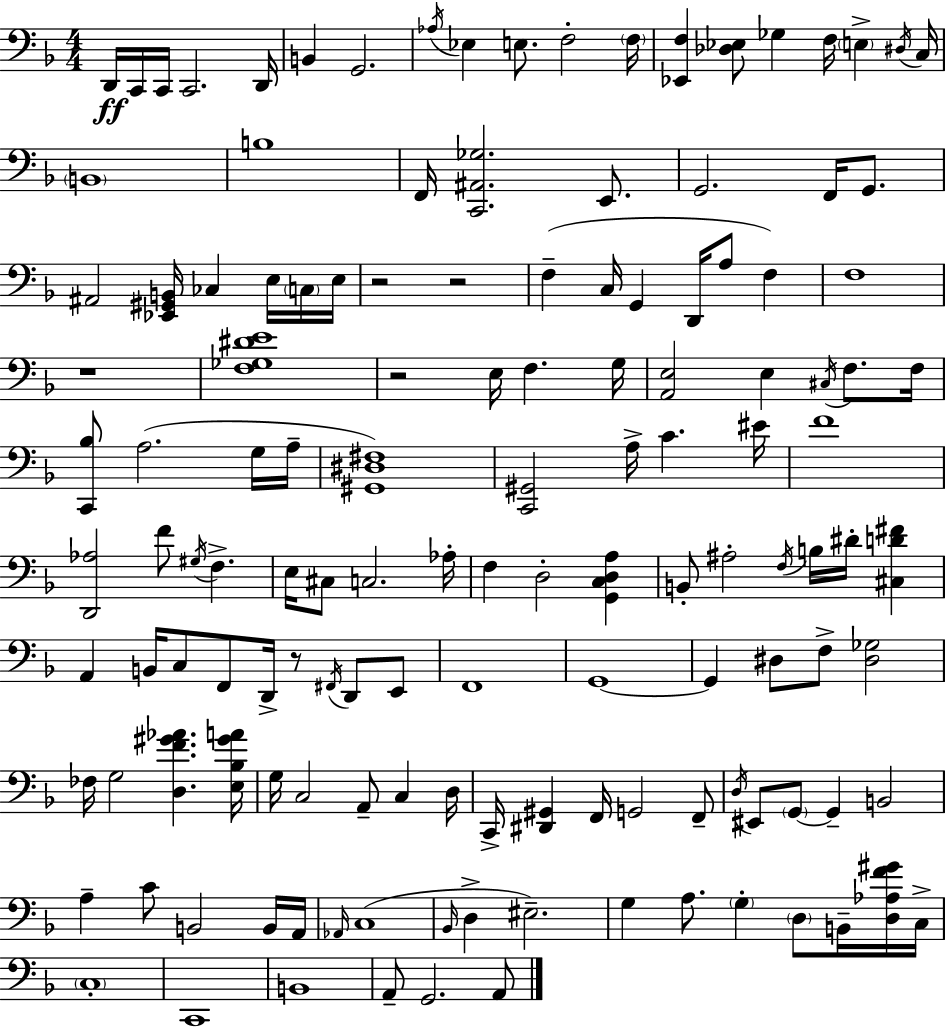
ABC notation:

X:1
T:
M:4/4
L:1/8
K:Dm clef=bass
!ff!D,,/2 C,,/2 C,,/2 C,,6 D,,/2 | =B,,2 G,,6 | {/_A,/2} _E,2 =E,3/2 .F,4 F,/2 | [_E,,F,]2 [_D,_E,] _G,2 F,/2 !accent!=E,2 {/^D,/2} C,/2 |
=B,,8 | =B,8 | F,,/2 [C,,^A,,_G,]6 E,,3/2 | G,,6 F,,/2 G,,3/2 |
^A,,4 [_E,,^G,,=B,,]/2 _C,2 =E,/2 =C,/2 =E,/2 | z4 z4 | (!tenuto!F,2 C,/2 G,,2 D,,/2 A, F,2) | F,8 |
z8 | [F,_G,^DE]8 | z4 E,/2 F,3 G,/2 | [A,,E,]4 E,2 {/^C,/2} F,3/2 F,/2 |
[C,,B,] (A,6 G,/2 !tenuto!A,/2 | [^G,,^D,^F,]8) | [C,,^G,,]4 !accent!A,/2 C3 ^E/2 | F8 |
[D,,_A,]4 F {/^G,/2} !accent!F,3 | E,/2 ^C, =C,6 ._A,/2 | F,2 .D,4 [G,,C,D,A,]2 | .=B,, .^A,4 {/F,/2} =B,/2 .^D/2 [^C,=D^F]2 |
A,,2 =B,,/2 C, F,, !accent!D,,/2 z {/^F,,/2} D,, E,, | F,,8 | G,,8- | G,,2 ^D, !accent!F, [^D,_G,]4 |
_F,/2 G,4 [D,=F^G_A]3 [E,B,^G=A]/2 | G,/2 C,4 !tenuto!A,, C,2 D,/2 | !accent!C,,/2 [^D,,^G,,]2 F,,/2 =G,,4 !tenuto!F,, | {/D,/2} ^E,, G,,- !tenuto!G,,2 =B,,4 |
!tenuto!A,2 C =B,,4 =B,,/2 A,,/2 | {_A,,/2} (C,8 | {B,,/2} !accent!D,2 !tenuto!^E,6) | G,2 A,3/2 .G,2 D, !tenuto!=B,,/2 [D,_A,F^G]/2 !accent!C,/2 |
.C,8 | C,,8 | =B,,8 | !tenuto!A,, G,,6 A,, |]